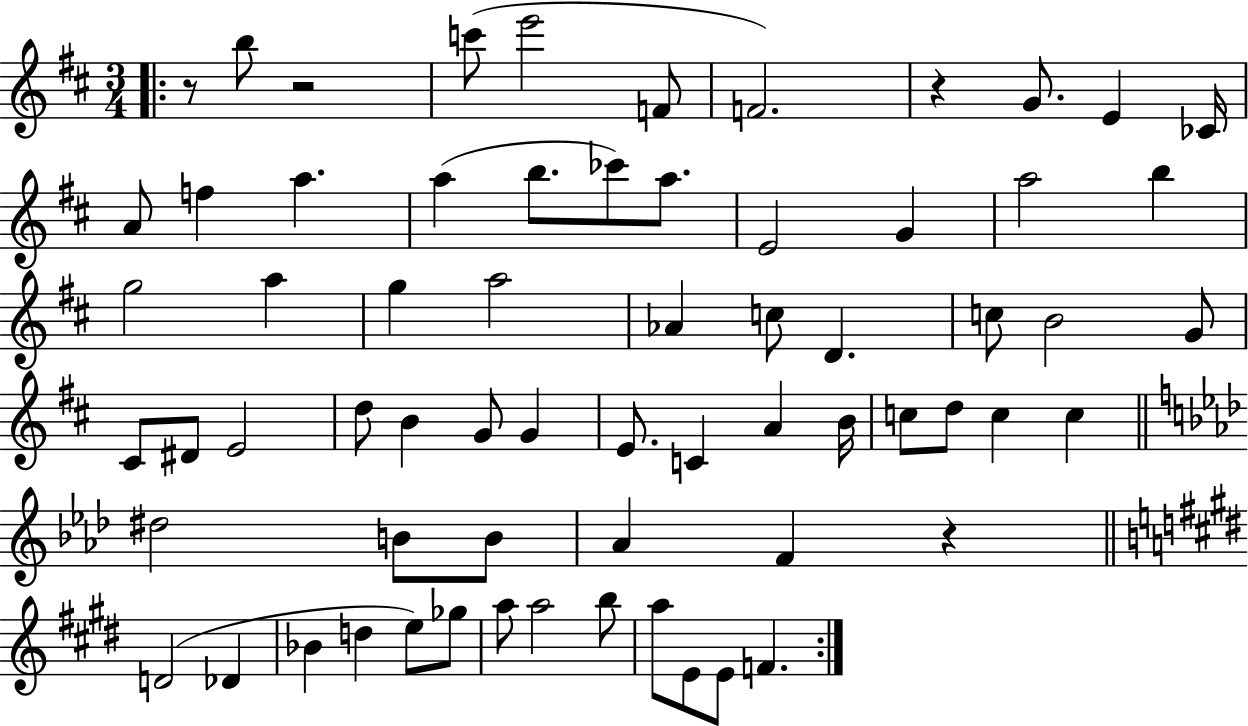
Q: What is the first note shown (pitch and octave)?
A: B5